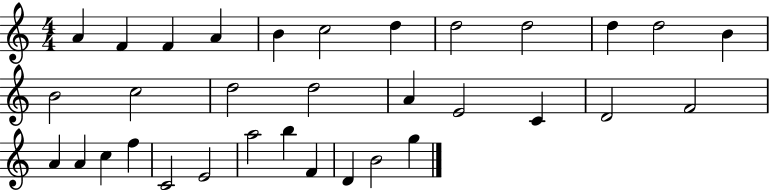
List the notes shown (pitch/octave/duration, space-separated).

A4/q F4/q F4/q A4/q B4/q C5/h D5/q D5/h D5/h D5/q D5/h B4/q B4/h C5/h D5/h D5/h A4/q E4/h C4/q D4/h F4/h A4/q A4/q C5/q F5/q C4/h E4/h A5/h B5/q F4/q D4/q B4/h G5/q